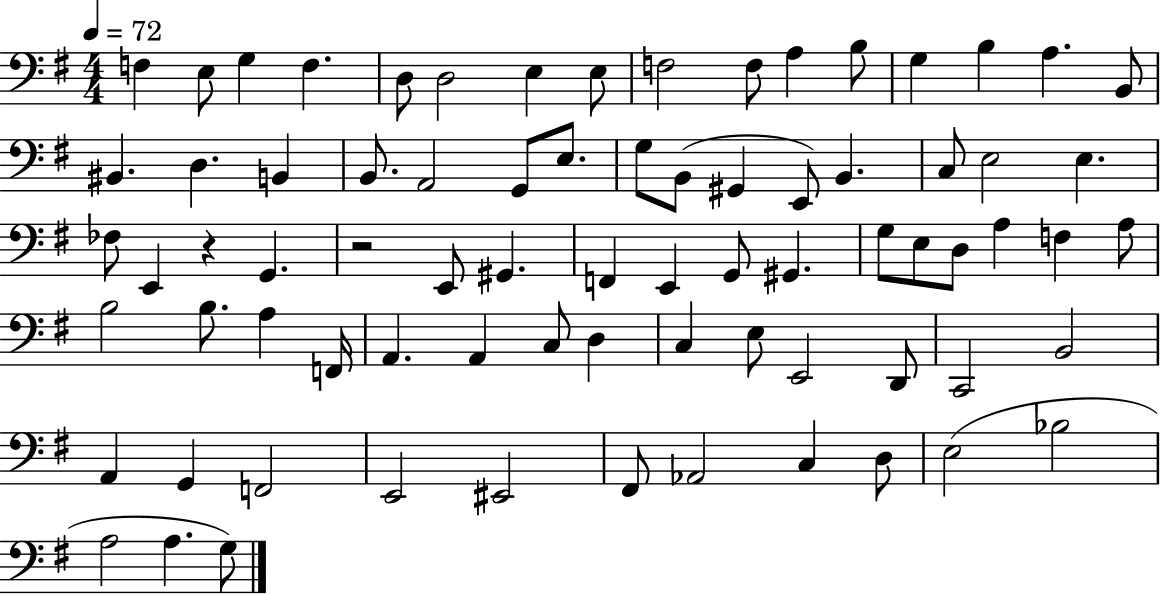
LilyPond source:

{
  \clef bass
  \numericTimeSignature
  \time 4/4
  \key g \major
  \tempo 4 = 72
  f4 e8 g4 f4. | d8 d2 e4 e8 | f2 f8 a4 b8 | g4 b4 a4. b,8 | \break bis,4. d4. b,4 | b,8. a,2 g,8 e8. | g8 b,8( gis,4 e,8) b,4. | c8 e2 e4. | \break fes8 e,4 r4 g,4. | r2 e,8 gis,4. | f,4 e,4 g,8 gis,4. | g8 e8 d8 a4 f4 a8 | \break b2 b8. a4 f,16 | a,4. a,4 c8 d4 | c4 e8 e,2 d,8 | c,2 b,2 | \break a,4 g,4 f,2 | e,2 eis,2 | fis,8 aes,2 c4 d8 | e2( bes2 | \break a2 a4. g8) | \bar "|."
}